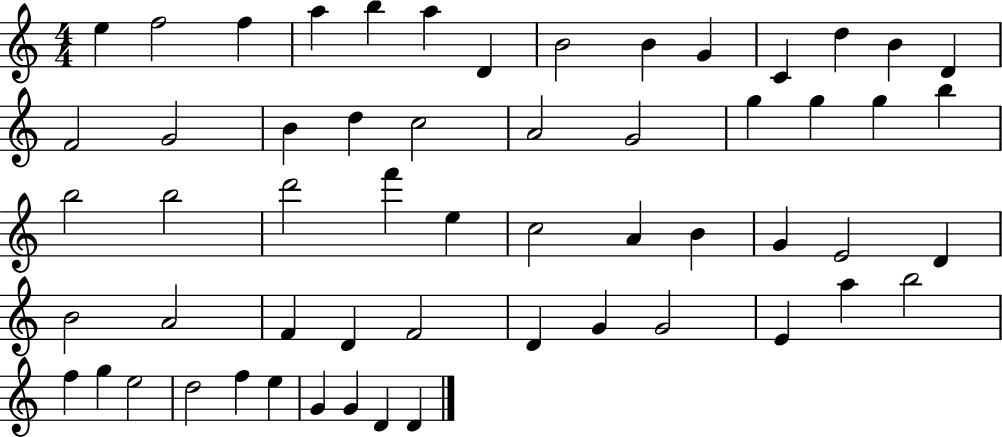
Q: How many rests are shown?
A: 0